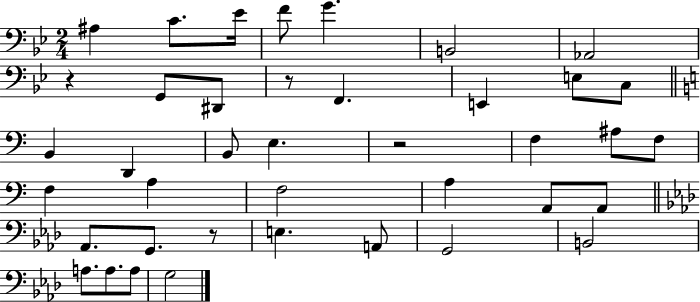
A#3/q C4/e. Eb4/s F4/e G4/q. B2/h Ab2/h R/q G2/e D#2/e R/e F2/q. E2/q E3/e C3/e B2/q D2/q B2/e E3/q. R/h F3/q A#3/e F3/e F3/q A3/q F3/h A3/q A2/e A2/e Ab2/e. G2/e. R/e E3/q. A2/e G2/h B2/h A3/e. A3/e. A3/e G3/h